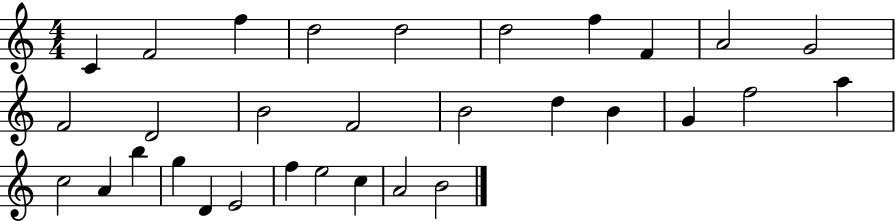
{
  \clef treble
  \numericTimeSignature
  \time 4/4
  \key c \major
  c'4 f'2 f''4 | d''2 d''2 | d''2 f''4 f'4 | a'2 g'2 | \break f'2 d'2 | b'2 f'2 | b'2 d''4 b'4 | g'4 f''2 a''4 | \break c''2 a'4 b''4 | g''4 d'4 e'2 | f''4 e''2 c''4 | a'2 b'2 | \break \bar "|."
}